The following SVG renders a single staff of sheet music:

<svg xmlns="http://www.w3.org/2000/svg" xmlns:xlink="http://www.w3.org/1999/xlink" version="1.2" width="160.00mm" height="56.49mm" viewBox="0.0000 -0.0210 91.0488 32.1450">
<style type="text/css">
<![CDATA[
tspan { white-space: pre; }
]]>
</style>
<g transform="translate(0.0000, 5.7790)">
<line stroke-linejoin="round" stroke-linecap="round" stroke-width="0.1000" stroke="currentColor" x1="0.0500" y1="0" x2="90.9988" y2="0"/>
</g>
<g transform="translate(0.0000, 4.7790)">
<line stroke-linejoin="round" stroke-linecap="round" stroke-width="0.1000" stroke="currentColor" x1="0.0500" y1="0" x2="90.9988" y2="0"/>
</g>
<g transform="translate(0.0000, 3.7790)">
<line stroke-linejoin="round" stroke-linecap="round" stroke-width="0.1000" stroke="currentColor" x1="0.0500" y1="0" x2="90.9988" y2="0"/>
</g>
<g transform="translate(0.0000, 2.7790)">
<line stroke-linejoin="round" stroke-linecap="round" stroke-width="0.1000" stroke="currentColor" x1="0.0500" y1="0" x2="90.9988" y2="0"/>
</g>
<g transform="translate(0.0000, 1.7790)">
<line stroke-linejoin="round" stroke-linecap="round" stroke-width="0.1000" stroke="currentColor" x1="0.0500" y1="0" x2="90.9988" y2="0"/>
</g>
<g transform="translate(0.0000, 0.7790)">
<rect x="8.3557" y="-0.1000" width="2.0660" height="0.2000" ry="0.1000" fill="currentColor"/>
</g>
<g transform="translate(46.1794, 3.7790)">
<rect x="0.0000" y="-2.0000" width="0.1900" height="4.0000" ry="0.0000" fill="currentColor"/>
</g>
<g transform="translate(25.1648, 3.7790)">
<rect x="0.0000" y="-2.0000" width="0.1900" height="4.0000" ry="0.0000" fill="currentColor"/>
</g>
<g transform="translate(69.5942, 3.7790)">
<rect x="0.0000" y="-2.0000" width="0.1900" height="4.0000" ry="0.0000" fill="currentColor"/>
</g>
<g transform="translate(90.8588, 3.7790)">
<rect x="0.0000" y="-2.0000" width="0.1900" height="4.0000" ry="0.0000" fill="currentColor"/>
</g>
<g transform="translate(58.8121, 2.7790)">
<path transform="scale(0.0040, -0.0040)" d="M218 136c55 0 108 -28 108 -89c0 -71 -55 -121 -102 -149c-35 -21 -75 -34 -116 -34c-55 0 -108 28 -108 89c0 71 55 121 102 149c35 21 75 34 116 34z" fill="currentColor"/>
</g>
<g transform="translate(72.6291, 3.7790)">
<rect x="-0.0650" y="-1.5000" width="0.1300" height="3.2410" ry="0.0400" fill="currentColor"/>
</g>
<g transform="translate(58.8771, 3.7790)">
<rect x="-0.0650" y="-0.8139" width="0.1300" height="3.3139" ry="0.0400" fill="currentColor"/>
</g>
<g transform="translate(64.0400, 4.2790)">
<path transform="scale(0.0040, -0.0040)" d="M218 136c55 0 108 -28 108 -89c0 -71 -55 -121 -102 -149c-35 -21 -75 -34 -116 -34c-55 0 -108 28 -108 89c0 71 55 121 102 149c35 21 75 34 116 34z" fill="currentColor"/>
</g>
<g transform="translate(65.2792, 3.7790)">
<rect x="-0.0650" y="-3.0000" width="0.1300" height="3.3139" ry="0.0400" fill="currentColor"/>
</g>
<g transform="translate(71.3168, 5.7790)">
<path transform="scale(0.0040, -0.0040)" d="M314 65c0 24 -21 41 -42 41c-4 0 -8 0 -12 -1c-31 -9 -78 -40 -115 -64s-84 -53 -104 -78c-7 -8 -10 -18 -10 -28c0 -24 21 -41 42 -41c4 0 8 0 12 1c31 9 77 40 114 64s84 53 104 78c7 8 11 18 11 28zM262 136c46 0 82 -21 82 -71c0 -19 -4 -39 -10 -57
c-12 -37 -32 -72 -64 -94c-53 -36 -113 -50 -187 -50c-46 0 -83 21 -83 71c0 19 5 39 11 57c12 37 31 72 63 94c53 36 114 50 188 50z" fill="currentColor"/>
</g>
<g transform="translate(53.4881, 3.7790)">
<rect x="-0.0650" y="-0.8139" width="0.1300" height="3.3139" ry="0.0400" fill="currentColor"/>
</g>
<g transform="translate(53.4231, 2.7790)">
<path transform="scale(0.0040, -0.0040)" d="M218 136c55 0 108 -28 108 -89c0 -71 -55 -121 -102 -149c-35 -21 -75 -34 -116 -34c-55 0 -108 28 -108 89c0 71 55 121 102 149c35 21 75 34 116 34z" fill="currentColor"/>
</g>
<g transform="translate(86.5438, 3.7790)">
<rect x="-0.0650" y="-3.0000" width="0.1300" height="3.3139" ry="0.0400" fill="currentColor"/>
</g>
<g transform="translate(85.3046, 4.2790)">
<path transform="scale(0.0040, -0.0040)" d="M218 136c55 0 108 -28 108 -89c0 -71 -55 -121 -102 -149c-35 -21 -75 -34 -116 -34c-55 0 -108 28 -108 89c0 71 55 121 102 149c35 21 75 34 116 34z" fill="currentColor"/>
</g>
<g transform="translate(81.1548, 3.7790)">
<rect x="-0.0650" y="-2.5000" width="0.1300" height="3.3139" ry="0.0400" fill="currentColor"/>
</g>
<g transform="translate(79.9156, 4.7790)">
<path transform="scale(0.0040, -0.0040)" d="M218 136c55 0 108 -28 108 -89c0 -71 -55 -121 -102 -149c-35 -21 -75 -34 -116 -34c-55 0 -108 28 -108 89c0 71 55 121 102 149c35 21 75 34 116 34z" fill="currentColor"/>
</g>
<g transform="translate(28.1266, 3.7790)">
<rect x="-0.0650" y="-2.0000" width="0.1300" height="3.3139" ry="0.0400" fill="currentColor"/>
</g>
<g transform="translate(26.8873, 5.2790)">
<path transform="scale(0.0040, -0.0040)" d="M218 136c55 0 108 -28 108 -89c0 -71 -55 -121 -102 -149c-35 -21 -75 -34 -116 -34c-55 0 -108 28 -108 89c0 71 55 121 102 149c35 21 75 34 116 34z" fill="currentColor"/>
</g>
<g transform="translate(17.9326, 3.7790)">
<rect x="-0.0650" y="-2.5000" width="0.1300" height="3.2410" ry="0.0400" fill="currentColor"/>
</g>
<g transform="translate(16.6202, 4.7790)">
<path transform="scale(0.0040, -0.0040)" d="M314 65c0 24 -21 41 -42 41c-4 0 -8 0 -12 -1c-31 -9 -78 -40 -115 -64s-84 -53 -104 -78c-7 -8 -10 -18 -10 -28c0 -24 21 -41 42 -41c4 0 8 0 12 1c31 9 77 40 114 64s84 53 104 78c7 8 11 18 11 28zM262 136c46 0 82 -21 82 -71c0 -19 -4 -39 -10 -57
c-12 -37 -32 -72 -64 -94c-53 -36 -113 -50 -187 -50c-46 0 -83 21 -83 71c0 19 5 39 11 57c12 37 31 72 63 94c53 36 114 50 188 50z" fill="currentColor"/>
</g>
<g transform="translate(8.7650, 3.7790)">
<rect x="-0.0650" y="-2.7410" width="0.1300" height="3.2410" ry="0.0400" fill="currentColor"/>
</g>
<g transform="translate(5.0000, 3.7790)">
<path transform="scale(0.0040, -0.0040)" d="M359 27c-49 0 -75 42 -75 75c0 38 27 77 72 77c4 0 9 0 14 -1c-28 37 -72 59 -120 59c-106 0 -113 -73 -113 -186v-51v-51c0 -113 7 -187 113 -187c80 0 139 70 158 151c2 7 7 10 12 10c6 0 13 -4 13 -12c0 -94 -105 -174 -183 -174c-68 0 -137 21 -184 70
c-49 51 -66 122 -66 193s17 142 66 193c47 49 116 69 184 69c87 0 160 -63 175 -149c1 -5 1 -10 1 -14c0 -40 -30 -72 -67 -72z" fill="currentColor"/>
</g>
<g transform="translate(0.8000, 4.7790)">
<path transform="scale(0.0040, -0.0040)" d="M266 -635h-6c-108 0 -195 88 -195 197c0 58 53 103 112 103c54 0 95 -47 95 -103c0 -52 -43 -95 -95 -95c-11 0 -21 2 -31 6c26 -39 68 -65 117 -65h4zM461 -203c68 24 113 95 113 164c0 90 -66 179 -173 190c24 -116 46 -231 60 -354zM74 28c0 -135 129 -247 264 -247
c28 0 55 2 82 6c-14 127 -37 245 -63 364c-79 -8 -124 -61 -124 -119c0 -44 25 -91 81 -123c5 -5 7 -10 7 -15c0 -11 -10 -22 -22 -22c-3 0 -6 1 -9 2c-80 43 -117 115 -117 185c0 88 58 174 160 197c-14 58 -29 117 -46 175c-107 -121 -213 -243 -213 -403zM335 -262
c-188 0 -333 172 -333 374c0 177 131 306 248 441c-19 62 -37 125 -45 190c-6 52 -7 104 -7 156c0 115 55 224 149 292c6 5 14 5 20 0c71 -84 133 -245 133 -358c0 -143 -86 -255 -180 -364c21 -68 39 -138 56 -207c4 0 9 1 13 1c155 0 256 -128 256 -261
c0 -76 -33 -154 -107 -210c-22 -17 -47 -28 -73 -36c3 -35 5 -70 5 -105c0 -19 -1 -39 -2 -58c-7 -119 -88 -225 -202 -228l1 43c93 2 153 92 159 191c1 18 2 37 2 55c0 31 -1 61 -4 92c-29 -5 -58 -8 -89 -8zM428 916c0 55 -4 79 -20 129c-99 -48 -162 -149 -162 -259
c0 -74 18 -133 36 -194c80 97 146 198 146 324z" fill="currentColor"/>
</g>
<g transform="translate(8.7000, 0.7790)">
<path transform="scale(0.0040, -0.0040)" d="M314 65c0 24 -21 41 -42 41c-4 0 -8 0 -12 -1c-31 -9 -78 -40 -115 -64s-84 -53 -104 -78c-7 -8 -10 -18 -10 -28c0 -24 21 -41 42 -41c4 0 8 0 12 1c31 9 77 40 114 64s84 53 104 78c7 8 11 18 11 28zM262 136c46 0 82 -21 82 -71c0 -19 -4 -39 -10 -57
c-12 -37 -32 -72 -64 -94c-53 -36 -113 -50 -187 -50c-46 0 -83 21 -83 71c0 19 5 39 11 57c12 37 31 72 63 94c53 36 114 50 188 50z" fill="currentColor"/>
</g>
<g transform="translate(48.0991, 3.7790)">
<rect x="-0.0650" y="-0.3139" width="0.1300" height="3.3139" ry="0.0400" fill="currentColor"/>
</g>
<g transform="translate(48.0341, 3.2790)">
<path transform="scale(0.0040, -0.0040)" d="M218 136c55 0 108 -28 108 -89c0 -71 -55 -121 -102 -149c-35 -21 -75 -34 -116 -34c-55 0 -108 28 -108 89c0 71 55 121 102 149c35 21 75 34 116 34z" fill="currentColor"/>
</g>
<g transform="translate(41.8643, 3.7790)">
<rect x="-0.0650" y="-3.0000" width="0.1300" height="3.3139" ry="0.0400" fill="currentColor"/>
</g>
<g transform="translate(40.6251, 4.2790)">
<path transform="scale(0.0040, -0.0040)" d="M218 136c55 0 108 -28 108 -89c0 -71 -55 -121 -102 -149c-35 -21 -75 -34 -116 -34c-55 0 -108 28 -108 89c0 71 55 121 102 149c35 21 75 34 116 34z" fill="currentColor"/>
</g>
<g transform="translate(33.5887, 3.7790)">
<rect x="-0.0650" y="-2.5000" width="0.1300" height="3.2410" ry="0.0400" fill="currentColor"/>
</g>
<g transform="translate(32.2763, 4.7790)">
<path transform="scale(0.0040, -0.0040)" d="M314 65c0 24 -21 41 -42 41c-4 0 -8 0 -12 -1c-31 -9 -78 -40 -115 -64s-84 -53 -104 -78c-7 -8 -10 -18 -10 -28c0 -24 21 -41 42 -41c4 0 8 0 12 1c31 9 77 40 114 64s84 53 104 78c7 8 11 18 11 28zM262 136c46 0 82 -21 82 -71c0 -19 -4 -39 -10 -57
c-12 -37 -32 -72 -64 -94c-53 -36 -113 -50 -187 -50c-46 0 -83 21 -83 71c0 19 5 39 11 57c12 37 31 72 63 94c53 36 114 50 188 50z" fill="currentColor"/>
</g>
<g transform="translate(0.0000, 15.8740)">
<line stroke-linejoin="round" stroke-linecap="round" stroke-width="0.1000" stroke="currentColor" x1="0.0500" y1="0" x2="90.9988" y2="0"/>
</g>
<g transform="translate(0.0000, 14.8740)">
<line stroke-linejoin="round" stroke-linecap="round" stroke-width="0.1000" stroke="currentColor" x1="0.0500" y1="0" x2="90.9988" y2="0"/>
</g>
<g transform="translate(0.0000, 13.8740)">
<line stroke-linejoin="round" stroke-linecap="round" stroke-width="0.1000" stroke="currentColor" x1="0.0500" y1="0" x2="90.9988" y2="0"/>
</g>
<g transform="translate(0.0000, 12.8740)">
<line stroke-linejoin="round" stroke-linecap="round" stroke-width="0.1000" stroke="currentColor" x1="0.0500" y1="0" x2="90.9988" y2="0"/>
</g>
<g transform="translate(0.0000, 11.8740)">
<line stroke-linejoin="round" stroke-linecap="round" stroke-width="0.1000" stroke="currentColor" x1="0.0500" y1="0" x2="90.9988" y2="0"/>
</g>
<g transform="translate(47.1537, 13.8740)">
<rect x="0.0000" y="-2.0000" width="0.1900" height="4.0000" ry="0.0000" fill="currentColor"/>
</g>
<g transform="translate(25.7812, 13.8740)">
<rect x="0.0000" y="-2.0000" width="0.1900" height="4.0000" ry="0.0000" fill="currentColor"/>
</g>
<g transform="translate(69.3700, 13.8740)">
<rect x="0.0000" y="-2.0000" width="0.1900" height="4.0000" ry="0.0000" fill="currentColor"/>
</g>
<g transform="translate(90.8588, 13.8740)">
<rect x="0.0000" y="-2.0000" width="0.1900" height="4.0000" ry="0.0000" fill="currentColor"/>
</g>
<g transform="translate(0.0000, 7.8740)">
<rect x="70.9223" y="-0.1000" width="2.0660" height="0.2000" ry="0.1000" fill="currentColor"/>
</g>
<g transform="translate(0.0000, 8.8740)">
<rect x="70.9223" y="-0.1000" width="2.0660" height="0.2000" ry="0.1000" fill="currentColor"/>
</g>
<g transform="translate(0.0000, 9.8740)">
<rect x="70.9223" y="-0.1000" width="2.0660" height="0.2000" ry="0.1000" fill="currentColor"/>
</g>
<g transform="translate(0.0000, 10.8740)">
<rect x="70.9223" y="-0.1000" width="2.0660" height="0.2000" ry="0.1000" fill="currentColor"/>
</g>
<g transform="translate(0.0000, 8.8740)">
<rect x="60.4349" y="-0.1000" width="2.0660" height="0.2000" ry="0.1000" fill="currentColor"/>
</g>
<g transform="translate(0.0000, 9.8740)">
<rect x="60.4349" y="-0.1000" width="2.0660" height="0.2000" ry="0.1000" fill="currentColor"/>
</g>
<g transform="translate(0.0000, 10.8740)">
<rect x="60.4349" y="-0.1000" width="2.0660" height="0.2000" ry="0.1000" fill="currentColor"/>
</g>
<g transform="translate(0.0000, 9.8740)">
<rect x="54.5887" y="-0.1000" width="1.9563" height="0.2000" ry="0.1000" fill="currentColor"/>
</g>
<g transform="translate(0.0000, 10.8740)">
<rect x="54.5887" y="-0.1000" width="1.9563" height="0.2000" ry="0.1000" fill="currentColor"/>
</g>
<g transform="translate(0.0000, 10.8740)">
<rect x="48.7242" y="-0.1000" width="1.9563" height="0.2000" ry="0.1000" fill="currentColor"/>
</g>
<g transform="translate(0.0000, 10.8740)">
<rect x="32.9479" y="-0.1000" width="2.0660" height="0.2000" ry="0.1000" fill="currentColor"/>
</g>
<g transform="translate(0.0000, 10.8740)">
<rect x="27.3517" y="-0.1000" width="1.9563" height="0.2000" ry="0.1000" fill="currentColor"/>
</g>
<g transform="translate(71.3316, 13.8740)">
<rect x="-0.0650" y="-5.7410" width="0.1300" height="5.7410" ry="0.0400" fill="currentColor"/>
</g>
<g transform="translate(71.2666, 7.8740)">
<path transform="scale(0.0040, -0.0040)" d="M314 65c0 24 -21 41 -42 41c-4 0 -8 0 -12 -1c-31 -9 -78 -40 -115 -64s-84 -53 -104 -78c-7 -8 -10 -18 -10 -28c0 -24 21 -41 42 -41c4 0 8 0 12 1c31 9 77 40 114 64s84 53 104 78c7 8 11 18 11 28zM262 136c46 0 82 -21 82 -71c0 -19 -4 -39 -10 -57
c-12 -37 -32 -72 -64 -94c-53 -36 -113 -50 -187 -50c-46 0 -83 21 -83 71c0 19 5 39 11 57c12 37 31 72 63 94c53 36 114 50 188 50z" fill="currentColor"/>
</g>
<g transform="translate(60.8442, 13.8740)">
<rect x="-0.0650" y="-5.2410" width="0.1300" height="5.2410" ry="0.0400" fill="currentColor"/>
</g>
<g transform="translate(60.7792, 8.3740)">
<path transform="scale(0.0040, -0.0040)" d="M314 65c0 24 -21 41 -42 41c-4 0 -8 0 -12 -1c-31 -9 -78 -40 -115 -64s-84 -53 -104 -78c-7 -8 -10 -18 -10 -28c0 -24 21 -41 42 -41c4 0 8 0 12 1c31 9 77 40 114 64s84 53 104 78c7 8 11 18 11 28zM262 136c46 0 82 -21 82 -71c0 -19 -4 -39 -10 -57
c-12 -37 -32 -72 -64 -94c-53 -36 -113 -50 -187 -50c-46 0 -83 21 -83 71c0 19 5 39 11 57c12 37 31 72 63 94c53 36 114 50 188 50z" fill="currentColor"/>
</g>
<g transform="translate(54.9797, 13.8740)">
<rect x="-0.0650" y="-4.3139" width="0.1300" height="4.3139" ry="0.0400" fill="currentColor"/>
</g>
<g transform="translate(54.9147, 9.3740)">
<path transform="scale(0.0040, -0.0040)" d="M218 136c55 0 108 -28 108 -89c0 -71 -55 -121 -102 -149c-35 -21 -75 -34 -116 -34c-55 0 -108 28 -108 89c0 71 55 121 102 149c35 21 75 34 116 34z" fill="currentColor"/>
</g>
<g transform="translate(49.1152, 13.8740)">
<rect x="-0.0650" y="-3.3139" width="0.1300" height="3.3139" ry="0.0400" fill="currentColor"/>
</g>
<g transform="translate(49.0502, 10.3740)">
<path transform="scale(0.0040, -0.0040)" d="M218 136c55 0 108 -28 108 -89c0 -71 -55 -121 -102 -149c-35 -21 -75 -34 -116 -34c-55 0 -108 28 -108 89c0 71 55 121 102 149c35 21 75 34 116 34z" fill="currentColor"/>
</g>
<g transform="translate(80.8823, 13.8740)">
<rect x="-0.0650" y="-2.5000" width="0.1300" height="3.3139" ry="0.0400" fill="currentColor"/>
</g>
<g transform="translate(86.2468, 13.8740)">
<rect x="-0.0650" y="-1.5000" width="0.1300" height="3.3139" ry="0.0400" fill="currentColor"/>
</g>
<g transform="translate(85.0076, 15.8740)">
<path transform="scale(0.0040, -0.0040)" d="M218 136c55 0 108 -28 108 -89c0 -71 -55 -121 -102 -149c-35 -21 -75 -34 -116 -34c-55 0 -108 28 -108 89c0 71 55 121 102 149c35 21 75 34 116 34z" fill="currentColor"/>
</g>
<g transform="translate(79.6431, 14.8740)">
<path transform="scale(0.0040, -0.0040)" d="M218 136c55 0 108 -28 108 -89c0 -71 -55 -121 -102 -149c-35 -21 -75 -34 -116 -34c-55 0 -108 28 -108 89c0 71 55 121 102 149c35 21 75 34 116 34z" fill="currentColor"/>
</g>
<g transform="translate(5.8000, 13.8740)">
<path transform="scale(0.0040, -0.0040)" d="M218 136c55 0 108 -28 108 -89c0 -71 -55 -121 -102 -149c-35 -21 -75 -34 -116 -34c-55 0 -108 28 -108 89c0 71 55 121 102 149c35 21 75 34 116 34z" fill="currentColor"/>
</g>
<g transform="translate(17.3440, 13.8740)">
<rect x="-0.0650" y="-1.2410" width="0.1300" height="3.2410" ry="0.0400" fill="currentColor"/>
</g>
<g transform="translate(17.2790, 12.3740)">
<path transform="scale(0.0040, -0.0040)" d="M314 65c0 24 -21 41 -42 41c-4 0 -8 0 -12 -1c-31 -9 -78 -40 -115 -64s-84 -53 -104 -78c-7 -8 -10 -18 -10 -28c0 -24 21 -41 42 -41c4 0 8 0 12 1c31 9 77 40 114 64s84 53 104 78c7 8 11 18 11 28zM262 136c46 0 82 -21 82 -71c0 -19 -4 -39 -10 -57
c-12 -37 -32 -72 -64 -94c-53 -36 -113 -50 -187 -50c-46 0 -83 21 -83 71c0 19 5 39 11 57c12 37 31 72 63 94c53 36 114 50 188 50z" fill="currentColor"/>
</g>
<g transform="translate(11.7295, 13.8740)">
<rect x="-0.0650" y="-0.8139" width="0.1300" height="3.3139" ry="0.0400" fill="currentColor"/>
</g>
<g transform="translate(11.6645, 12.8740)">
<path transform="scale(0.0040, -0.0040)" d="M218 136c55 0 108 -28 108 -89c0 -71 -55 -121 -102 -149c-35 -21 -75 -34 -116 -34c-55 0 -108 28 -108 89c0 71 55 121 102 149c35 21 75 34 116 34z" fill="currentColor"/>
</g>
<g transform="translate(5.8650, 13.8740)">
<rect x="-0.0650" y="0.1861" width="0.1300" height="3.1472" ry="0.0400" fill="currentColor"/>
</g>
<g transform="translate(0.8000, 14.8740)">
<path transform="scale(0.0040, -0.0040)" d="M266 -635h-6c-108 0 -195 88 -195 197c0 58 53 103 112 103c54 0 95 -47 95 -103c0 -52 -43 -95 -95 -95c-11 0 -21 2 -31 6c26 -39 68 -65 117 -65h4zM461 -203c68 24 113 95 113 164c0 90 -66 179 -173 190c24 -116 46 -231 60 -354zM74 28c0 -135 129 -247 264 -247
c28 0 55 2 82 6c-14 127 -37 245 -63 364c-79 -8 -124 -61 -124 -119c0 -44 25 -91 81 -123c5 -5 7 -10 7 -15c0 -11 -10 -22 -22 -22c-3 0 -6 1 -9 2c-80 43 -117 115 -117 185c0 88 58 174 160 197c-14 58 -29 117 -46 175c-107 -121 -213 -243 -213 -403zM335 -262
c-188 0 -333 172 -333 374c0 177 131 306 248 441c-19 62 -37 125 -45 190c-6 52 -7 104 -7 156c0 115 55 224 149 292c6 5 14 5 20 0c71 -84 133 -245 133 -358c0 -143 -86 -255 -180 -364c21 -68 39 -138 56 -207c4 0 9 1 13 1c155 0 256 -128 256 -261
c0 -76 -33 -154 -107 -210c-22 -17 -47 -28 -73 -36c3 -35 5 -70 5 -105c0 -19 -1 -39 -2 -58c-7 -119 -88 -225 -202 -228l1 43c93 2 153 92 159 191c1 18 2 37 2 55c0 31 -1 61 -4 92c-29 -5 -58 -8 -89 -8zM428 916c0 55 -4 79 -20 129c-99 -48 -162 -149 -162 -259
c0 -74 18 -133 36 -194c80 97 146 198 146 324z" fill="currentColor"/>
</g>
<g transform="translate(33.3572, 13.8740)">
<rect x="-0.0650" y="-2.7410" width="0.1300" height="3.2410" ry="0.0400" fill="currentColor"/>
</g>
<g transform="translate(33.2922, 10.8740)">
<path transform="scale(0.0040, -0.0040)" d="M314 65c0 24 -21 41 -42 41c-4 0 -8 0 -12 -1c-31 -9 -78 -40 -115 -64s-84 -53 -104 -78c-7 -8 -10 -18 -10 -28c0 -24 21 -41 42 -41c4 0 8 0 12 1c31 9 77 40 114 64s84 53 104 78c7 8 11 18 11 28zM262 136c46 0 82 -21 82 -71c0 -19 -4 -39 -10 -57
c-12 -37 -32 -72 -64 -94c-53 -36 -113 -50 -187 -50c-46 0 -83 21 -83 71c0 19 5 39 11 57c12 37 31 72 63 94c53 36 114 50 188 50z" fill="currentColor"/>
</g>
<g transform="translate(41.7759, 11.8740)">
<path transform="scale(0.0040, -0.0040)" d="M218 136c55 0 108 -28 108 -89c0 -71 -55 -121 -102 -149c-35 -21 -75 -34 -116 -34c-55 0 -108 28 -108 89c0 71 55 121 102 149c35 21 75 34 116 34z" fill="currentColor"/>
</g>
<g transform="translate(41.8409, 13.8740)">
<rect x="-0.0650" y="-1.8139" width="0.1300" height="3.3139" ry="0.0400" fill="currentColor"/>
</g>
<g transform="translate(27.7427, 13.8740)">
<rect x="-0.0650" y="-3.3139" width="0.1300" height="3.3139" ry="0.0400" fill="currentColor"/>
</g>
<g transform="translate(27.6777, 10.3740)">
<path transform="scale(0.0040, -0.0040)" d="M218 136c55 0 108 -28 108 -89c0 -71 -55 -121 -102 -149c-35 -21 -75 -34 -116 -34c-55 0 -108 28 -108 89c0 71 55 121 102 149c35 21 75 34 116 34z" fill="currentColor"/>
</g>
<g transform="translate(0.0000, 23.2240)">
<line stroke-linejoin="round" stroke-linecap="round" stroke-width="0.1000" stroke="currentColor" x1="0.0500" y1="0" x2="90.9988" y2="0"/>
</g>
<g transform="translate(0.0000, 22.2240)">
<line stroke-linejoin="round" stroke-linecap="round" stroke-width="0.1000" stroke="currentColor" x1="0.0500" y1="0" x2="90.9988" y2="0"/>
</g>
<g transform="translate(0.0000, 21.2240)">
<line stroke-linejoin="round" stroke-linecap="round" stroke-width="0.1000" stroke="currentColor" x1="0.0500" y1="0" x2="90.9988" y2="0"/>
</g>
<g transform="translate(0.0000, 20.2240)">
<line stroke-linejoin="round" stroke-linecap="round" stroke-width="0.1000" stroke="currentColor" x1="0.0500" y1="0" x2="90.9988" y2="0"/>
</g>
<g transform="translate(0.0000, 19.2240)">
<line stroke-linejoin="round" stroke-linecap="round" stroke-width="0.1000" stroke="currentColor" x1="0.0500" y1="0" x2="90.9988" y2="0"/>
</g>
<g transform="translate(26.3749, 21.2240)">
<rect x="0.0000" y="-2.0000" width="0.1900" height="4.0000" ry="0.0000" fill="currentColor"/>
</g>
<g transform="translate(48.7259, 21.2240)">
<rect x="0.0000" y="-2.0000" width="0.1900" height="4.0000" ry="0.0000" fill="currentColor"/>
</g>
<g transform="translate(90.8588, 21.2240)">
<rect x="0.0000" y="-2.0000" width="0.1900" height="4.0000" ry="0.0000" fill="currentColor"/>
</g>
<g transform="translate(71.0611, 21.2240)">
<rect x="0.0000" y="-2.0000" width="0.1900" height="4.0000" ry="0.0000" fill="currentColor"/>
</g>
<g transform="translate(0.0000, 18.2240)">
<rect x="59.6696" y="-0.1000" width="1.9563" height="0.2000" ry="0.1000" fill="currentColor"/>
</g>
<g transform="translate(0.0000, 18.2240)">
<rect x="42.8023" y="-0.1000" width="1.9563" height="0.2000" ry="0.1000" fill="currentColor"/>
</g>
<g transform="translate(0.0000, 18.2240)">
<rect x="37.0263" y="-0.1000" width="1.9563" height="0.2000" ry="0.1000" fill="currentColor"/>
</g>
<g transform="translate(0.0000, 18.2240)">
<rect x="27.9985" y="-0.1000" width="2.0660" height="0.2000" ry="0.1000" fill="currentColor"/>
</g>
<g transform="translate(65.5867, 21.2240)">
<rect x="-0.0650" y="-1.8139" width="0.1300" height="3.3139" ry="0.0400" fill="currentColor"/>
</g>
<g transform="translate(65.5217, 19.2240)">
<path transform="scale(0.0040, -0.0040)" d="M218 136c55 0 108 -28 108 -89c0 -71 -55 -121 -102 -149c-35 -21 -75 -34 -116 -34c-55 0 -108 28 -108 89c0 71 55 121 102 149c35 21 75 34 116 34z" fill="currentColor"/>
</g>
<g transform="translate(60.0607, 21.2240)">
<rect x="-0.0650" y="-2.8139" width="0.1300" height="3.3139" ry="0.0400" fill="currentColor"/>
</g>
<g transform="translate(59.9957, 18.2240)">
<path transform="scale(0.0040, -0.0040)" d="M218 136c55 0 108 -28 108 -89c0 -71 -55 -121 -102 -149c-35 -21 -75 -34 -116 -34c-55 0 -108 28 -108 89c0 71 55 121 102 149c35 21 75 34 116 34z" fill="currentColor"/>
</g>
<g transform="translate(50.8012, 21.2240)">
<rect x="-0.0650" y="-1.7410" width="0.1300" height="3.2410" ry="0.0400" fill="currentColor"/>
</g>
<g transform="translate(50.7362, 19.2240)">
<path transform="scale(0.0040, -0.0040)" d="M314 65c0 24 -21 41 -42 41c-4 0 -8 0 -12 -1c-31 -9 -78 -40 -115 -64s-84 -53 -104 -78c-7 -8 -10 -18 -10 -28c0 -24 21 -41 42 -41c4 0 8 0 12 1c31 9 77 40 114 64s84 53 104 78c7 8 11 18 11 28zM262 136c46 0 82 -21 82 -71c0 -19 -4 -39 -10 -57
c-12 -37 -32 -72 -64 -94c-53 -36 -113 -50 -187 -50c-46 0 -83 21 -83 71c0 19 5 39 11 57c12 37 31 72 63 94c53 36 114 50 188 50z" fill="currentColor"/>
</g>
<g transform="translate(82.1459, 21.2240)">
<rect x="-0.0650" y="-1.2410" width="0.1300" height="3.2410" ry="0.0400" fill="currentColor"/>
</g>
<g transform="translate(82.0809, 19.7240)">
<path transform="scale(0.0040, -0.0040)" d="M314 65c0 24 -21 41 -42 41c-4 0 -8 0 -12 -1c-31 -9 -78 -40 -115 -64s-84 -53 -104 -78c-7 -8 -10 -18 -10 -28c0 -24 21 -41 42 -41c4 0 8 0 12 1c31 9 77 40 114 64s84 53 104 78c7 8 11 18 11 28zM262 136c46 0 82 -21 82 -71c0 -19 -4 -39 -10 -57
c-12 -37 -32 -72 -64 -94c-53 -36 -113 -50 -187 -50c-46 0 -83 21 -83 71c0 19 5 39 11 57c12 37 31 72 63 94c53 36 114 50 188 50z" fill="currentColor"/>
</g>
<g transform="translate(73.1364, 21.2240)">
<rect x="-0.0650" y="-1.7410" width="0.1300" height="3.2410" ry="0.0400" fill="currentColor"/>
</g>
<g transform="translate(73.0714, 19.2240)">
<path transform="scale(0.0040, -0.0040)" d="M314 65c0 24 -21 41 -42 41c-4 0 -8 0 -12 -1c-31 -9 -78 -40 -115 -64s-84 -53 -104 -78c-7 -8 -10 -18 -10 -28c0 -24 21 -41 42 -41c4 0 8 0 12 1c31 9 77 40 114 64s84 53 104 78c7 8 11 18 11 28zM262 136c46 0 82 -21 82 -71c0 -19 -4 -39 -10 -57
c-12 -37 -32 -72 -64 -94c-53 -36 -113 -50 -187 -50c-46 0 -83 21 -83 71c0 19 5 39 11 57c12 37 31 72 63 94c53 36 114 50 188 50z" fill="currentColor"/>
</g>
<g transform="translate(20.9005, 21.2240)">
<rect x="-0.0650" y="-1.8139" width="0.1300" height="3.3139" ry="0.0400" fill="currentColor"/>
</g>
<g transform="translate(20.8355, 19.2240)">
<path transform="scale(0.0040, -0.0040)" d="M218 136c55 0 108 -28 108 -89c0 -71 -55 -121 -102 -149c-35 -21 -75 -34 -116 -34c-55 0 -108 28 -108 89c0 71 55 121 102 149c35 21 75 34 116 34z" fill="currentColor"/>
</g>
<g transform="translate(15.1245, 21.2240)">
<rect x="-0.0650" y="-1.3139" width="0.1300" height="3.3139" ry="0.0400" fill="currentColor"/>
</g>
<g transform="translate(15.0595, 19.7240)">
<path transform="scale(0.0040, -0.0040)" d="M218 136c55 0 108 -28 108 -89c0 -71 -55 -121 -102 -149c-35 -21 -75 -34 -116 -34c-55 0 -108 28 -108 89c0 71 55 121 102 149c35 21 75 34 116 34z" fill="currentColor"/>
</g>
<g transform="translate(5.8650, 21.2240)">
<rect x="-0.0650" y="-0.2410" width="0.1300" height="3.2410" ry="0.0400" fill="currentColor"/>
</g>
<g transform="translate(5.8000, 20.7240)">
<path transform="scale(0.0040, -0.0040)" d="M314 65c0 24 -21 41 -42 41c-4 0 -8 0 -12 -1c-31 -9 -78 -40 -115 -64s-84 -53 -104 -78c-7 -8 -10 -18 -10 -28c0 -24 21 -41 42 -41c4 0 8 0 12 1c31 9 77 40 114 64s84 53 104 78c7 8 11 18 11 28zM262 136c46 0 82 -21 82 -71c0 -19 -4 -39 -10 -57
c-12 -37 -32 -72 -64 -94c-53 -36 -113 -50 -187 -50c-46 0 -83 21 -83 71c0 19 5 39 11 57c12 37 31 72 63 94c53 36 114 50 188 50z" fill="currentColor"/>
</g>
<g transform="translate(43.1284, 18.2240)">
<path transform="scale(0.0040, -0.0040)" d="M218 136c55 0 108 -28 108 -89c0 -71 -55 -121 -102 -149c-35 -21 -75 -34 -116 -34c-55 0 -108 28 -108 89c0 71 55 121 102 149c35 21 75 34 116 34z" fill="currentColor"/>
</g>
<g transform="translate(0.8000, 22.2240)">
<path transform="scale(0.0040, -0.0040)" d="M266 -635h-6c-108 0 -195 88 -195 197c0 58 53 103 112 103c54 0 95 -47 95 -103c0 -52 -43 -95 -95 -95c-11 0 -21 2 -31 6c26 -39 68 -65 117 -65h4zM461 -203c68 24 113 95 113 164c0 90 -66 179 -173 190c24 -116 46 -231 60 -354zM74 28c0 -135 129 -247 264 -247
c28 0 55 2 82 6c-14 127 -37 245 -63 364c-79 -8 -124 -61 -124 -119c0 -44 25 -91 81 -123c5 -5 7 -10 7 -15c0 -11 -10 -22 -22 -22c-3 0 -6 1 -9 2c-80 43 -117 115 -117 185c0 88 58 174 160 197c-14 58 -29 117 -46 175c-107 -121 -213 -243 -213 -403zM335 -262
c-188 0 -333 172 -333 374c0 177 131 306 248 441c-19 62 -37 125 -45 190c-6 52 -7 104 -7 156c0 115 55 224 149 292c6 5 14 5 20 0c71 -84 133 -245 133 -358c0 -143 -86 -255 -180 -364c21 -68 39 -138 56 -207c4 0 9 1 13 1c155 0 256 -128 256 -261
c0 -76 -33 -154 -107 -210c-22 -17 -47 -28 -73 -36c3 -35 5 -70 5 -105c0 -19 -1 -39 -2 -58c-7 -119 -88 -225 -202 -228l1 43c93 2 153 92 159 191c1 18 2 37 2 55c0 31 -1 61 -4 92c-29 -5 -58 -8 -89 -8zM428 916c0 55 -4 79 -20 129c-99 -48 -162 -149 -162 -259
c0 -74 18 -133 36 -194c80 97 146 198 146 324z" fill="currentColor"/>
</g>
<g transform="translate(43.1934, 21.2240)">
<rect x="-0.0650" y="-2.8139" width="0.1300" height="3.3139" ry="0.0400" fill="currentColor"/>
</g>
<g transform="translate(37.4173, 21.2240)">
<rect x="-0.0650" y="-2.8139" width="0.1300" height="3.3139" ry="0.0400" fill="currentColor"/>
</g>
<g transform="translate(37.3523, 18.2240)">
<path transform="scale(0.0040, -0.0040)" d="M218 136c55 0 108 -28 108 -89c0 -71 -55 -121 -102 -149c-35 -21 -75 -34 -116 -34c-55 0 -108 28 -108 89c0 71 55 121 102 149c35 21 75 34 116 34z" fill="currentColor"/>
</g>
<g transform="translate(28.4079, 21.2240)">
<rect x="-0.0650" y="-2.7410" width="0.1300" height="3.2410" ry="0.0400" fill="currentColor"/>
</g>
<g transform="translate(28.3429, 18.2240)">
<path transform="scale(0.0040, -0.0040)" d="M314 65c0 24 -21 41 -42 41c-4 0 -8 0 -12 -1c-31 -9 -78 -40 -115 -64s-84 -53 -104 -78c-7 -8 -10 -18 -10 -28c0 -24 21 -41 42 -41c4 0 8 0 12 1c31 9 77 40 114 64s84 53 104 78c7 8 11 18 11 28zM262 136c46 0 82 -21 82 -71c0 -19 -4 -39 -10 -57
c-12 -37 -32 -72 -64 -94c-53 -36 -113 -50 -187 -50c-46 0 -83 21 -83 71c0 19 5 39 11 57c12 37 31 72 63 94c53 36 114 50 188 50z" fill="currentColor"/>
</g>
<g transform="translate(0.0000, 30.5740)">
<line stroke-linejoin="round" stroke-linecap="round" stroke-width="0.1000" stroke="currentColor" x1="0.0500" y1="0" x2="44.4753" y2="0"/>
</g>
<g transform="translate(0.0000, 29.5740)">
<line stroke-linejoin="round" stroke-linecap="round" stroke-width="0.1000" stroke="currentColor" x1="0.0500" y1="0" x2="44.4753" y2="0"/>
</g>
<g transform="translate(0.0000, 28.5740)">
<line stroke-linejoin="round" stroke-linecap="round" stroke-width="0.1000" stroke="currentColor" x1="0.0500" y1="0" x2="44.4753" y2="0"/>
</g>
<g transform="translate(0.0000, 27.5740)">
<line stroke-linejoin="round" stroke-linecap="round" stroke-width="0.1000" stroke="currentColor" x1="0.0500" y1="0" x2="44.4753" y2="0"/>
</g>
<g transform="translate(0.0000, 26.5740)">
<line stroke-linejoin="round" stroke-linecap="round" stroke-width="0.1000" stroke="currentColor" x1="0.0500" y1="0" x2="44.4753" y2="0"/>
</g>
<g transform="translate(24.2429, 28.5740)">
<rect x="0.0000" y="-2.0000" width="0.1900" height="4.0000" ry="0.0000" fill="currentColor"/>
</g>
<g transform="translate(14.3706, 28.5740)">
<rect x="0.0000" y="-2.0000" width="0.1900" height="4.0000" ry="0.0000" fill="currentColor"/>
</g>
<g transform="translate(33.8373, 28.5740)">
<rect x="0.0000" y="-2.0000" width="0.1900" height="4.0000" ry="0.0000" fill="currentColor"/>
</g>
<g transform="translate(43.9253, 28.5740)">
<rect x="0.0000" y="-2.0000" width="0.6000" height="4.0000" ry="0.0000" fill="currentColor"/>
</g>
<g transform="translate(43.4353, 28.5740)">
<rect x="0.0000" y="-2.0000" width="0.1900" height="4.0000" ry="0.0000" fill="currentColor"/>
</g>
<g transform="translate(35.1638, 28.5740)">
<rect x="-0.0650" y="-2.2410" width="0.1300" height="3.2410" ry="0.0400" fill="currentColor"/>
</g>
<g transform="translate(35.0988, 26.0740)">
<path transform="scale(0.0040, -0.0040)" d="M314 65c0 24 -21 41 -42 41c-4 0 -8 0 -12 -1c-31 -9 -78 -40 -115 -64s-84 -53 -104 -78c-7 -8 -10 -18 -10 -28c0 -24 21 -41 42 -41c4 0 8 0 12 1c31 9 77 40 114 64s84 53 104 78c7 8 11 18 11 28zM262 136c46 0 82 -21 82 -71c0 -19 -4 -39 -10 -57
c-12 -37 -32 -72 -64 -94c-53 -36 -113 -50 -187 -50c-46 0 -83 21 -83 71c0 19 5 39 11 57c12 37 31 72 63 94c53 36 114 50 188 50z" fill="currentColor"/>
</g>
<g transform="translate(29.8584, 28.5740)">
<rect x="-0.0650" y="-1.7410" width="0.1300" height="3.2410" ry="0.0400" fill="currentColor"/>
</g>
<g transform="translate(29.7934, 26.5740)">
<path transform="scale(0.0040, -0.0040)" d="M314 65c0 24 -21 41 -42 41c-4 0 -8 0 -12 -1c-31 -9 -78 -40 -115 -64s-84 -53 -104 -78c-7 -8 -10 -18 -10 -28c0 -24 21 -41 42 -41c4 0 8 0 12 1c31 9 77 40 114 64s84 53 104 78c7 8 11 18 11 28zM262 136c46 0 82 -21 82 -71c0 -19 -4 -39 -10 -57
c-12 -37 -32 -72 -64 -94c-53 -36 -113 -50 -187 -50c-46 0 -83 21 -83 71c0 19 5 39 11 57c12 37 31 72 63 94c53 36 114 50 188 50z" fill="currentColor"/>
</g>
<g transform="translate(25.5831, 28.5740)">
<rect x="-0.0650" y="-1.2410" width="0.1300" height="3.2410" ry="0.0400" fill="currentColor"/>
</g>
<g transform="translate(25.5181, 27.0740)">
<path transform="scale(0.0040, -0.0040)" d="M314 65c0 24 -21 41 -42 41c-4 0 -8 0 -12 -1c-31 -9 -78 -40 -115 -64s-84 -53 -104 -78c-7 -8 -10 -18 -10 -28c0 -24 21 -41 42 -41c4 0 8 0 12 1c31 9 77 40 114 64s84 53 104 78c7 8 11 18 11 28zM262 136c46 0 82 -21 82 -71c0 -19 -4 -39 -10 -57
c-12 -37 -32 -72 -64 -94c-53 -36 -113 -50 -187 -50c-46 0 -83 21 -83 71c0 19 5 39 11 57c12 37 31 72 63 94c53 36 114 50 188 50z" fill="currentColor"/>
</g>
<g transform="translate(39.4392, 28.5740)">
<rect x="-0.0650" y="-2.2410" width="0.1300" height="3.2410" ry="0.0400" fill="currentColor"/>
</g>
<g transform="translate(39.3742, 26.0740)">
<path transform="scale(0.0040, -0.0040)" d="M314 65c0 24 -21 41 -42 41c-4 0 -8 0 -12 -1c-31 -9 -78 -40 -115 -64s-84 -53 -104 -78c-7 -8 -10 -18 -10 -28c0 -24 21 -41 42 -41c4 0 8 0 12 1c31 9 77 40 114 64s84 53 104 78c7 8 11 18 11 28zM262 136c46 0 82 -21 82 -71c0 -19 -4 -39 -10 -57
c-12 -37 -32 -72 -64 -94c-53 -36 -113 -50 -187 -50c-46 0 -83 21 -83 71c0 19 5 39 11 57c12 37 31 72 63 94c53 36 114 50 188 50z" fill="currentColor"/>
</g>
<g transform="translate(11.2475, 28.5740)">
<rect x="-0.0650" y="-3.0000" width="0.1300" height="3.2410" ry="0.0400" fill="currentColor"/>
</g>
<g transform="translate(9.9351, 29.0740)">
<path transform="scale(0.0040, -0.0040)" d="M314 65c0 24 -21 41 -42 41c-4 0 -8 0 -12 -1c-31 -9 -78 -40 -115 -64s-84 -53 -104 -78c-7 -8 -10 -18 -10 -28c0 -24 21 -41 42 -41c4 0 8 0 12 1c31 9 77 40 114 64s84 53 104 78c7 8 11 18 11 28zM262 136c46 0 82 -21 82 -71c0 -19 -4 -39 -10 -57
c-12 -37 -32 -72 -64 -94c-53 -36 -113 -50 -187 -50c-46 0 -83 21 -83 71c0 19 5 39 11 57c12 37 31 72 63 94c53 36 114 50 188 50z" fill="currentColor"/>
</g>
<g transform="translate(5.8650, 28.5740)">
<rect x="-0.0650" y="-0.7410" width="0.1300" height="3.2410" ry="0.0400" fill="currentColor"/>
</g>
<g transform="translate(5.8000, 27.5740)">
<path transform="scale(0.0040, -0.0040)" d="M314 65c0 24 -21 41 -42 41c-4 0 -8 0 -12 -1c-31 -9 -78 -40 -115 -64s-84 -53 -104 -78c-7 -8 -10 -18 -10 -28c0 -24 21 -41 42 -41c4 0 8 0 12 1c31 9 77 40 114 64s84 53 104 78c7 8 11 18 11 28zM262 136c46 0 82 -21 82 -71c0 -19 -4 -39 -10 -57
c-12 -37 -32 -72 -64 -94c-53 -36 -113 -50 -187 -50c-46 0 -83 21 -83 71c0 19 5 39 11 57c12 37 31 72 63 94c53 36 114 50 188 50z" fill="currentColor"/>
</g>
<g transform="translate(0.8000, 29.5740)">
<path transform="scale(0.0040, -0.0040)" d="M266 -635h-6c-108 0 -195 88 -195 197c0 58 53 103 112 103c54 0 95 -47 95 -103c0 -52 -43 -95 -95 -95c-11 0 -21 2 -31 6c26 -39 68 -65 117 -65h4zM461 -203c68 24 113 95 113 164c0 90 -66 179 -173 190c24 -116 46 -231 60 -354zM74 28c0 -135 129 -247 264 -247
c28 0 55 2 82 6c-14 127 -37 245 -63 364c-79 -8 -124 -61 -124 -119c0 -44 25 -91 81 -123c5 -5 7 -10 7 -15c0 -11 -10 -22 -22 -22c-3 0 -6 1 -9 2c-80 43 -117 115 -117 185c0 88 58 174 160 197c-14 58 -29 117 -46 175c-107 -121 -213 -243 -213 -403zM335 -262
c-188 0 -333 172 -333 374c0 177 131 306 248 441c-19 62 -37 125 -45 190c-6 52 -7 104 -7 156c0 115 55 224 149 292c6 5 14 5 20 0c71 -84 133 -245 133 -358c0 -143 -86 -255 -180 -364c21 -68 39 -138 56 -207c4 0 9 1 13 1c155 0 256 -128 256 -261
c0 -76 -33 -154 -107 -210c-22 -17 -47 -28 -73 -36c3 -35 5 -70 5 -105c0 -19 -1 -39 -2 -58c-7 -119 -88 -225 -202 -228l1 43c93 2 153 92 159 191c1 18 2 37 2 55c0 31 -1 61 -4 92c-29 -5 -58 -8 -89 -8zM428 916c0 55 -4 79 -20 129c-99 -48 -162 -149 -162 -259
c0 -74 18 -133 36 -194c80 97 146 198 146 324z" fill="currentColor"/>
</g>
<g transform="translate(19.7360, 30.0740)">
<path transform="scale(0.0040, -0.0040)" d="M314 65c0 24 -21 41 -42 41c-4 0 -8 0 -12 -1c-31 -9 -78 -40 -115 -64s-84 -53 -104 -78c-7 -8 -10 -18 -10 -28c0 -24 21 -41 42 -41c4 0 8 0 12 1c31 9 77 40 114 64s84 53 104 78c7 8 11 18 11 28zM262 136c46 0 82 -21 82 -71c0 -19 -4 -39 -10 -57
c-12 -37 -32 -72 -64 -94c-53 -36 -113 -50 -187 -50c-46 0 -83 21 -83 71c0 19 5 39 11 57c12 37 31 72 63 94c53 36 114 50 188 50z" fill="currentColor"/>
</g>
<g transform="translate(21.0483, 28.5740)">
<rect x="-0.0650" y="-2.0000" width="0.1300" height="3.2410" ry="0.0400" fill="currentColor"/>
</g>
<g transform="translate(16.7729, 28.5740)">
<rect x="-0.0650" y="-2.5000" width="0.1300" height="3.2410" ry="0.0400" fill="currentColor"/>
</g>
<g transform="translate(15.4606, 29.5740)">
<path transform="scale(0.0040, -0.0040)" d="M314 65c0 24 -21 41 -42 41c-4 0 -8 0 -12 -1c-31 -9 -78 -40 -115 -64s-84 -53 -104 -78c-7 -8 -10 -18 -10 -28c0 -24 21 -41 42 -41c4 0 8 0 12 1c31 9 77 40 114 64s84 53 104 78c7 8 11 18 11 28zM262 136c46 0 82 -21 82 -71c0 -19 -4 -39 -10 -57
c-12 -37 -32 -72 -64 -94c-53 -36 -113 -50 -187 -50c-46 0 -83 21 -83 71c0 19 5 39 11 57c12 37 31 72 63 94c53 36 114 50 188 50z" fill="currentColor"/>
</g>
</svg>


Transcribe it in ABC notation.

X:1
T:
M:C
L:1/8
K:C
a4 G4 | F2 G4 A2 | c2 d2 d2 A2 | E4 G2 A2 |
B2 d2 e4 | b2 a4 f2 | b2 d'2 f'4 | g'4 G2 E2 |
c4 e2 f2 | a4 a2 a2 | f4 a2 f2 | f4 e4 |
d4 A4 | G4 F4 | e4 f4 | g4 g4 |]